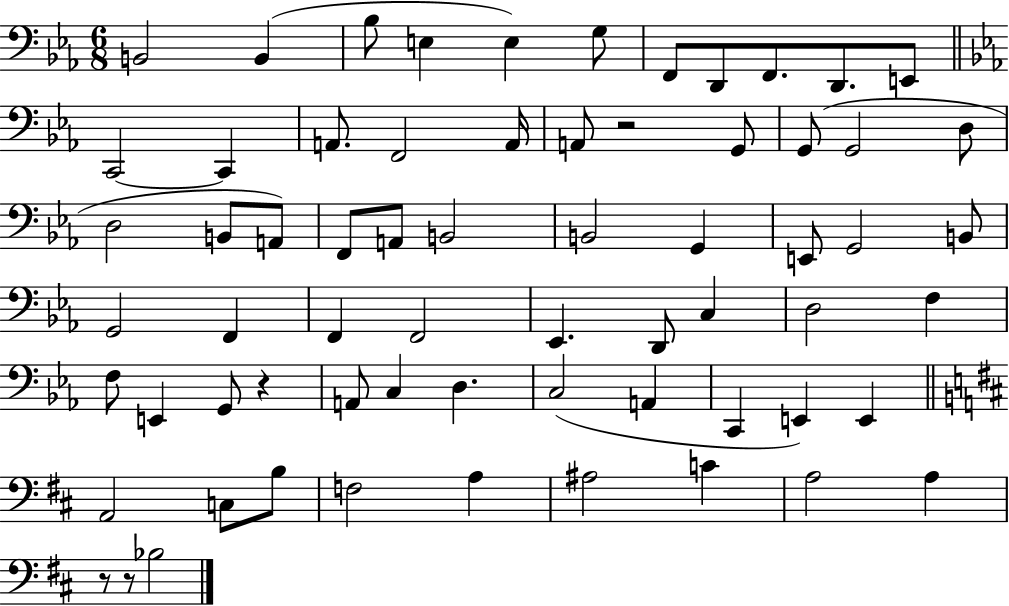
B2/h B2/q Bb3/e E3/q E3/q G3/e F2/e D2/e F2/e. D2/e. E2/e C2/h C2/q A2/e. F2/h A2/s A2/e R/h G2/e G2/e G2/h D3/e D3/h B2/e A2/e F2/e A2/e B2/h B2/h G2/q E2/e G2/h B2/e G2/h F2/q F2/q F2/h Eb2/q. D2/e C3/q D3/h F3/q F3/e E2/q G2/e R/q A2/e C3/q D3/q. C3/h A2/q C2/q E2/q E2/q A2/h C3/e B3/e F3/h A3/q A#3/h C4/q A3/h A3/q R/e R/e Bb3/h